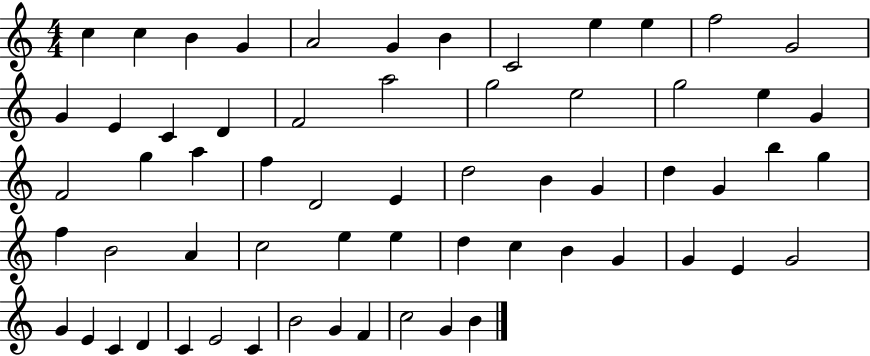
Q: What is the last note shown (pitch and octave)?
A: B4